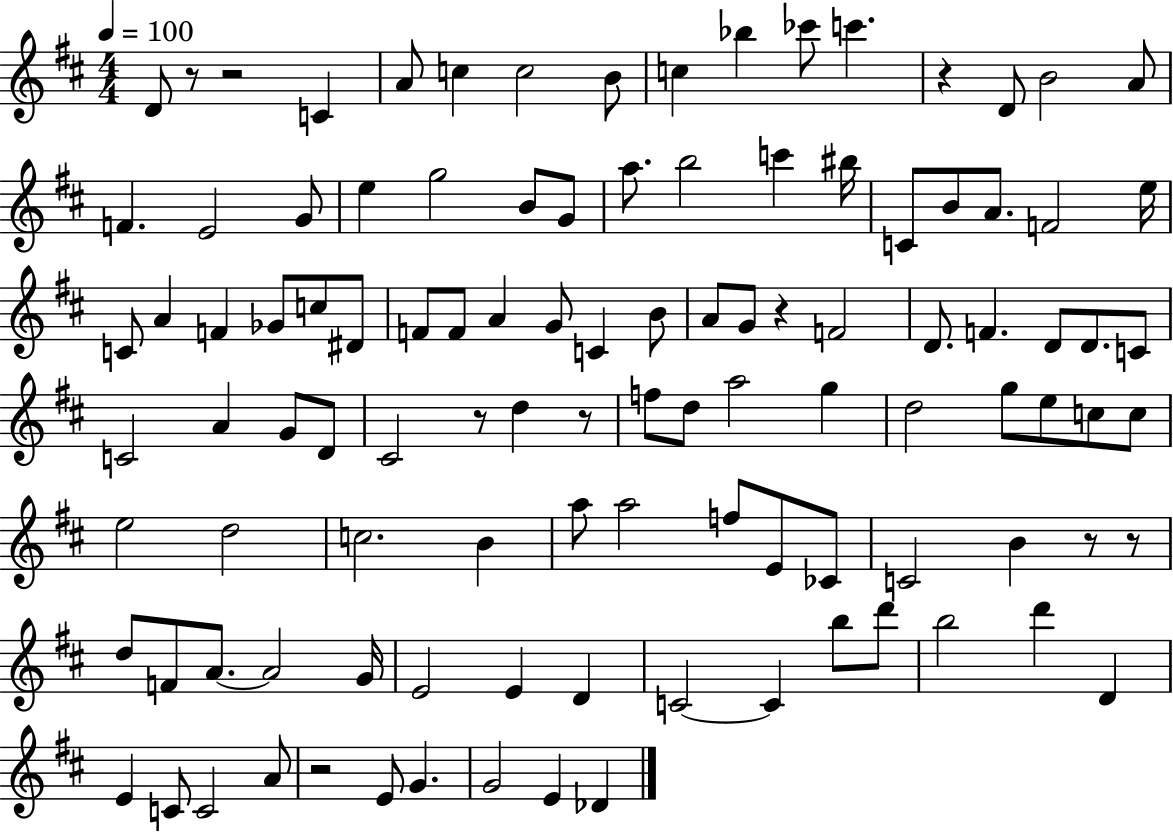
X:1
T:
M:4/4
L:1/8
Q:1/4=100
K:D
D z z4 =C2 | A =c2 =c4 B | =c2 _b2 _c' =c'3 | z2 D B4 A |
=F3 E4 G | e2 g4 B G | a3/2 b4 =c'2 ^b/2 | =C B A3/2 =F4 e/2 |
=C A2 =F2 _G =c ^D | =F =F A2 G =C2 B | A G z2 =F4 | D3/2 =F3 D D3/2 =C |
=C4 A2 G D | C4 z d2 z | =f d a4 g2 | d4 g e =c =c |
e4 d4 | =c6 B2 | a a4 =f E _C | =C4 B2 z z |
d =F A3/2- A4 G/2 | E4 E2 D2 | =C4- =C2 b d' | b4 d'2 D2 |
E2 =C =C4 A | z4 E G3 | G4 E2 _D2 |]